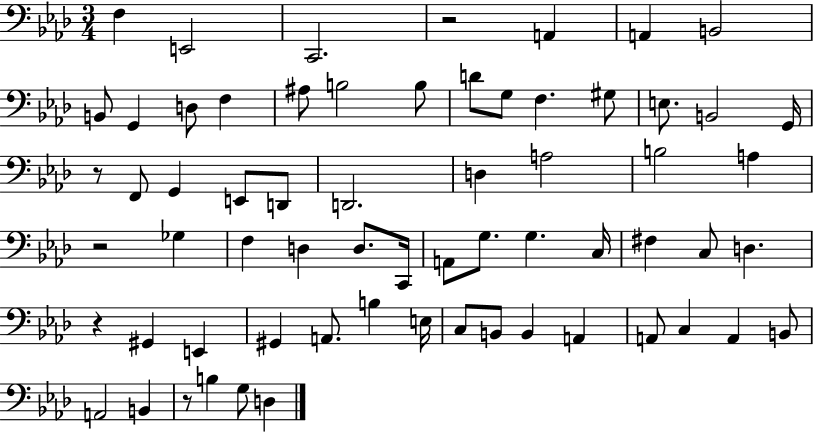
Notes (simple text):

F3/q E2/h C2/h. R/h A2/q A2/q B2/h B2/e G2/q D3/e F3/q A#3/e B3/h B3/e D4/e G3/e F3/q. G#3/e E3/e. B2/h G2/s R/e F2/e G2/q E2/e D2/e D2/h. D3/q A3/h B3/h A3/q R/h Gb3/q F3/q D3/q D3/e. C2/s A2/e G3/e. G3/q. C3/s F#3/q C3/e D3/q. R/q G#2/q E2/q G#2/q A2/e. B3/q E3/s C3/e B2/e B2/q A2/q A2/e C3/q A2/q B2/e A2/h B2/q R/e B3/q G3/e D3/q